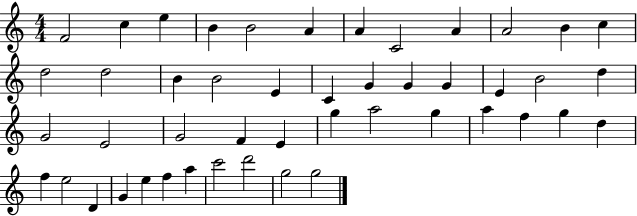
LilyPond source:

{
  \clef treble
  \numericTimeSignature
  \time 4/4
  \key c \major
  f'2 c''4 e''4 | b'4 b'2 a'4 | a'4 c'2 a'4 | a'2 b'4 c''4 | \break d''2 d''2 | b'4 b'2 e'4 | c'4 g'4 g'4 g'4 | e'4 b'2 d''4 | \break g'2 e'2 | g'2 f'4 e'4 | g''4 a''2 g''4 | a''4 f''4 g''4 d''4 | \break f''4 e''2 d'4 | g'4 e''4 f''4 a''4 | c'''2 d'''2 | g''2 g''2 | \break \bar "|."
}